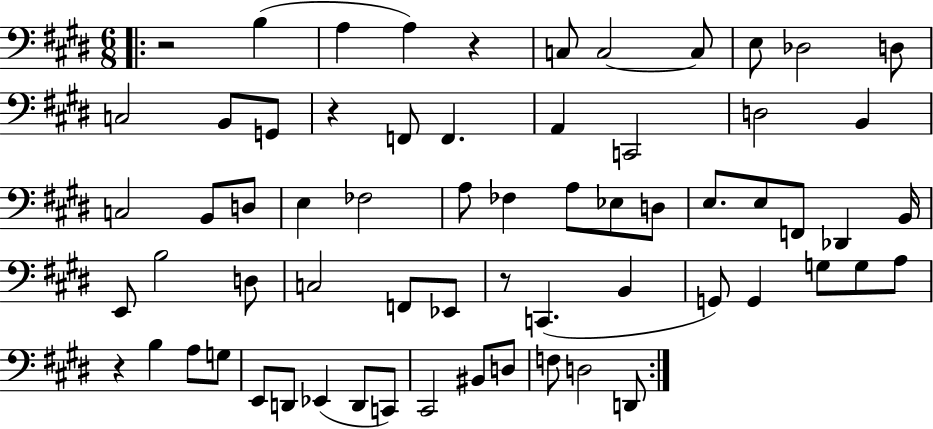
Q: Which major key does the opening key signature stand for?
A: E major